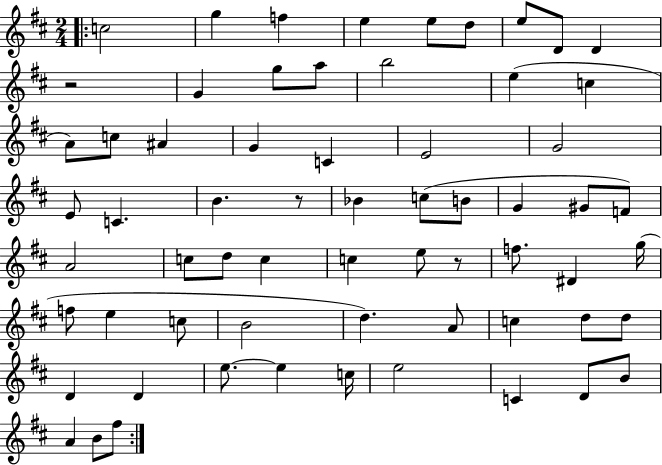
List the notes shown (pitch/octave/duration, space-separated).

C5/h G5/q F5/q E5/q E5/e D5/e E5/e D4/e D4/q R/h G4/q G5/e A5/e B5/h E5/q C5/q A4/e C5/e A#4/q G4/q C4/q E4/h G4/h E4/e C4/q. B4/q. R/e Bb4/q C5/e B4/e G4/q G#4/e F4/e A4/h C5/e D5/e C5/q C5/q E5/e R/e F5/e. D#4/q G5/s F5/e E5/q C5/e B4/h D5/q. A4/e C5/q D5/e D5/e D4/q D4/q E5/e. E5/q C5/s E5/h C4/q D4/e B4/e A4/q B4/e F#5/e